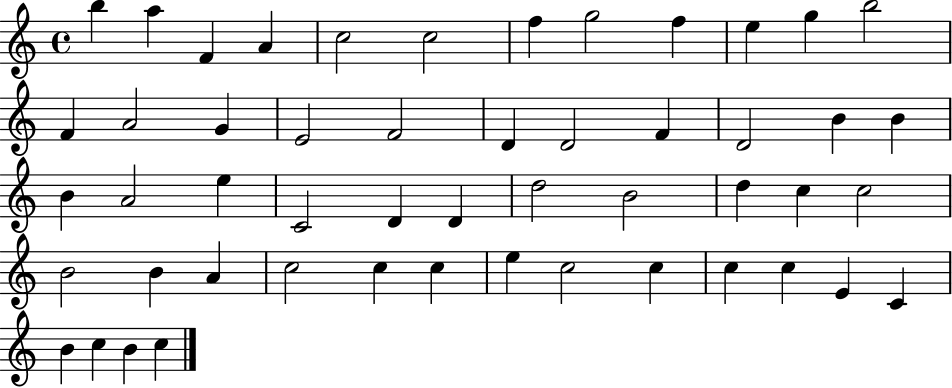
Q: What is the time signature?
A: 4/4